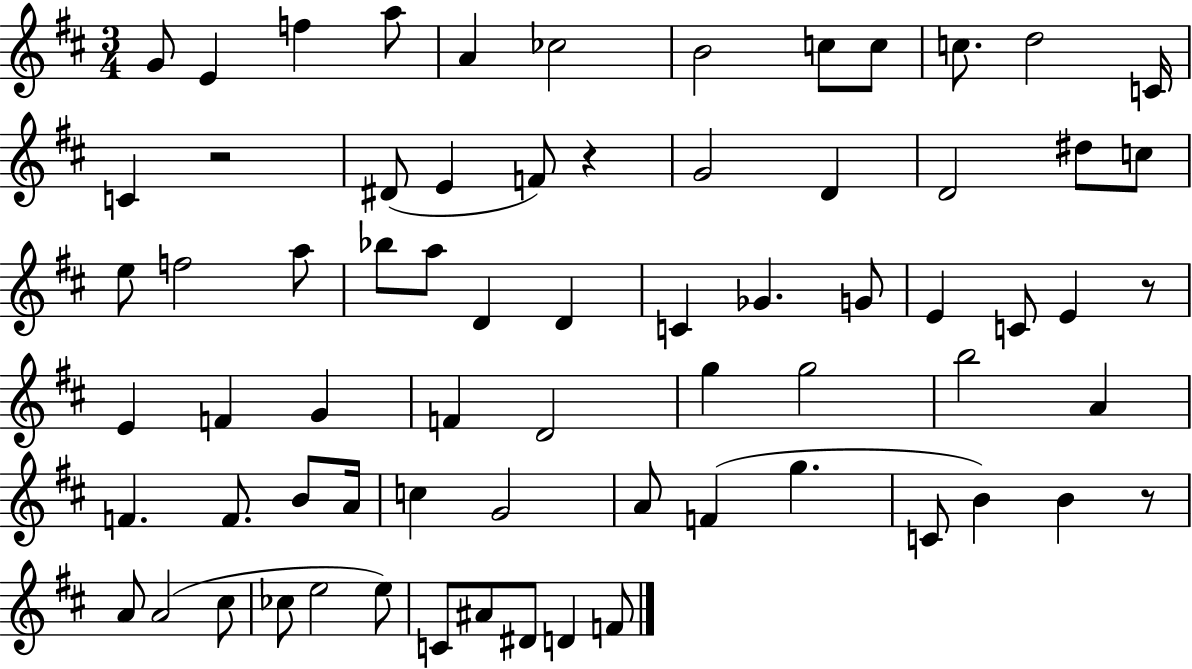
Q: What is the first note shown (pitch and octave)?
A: G4